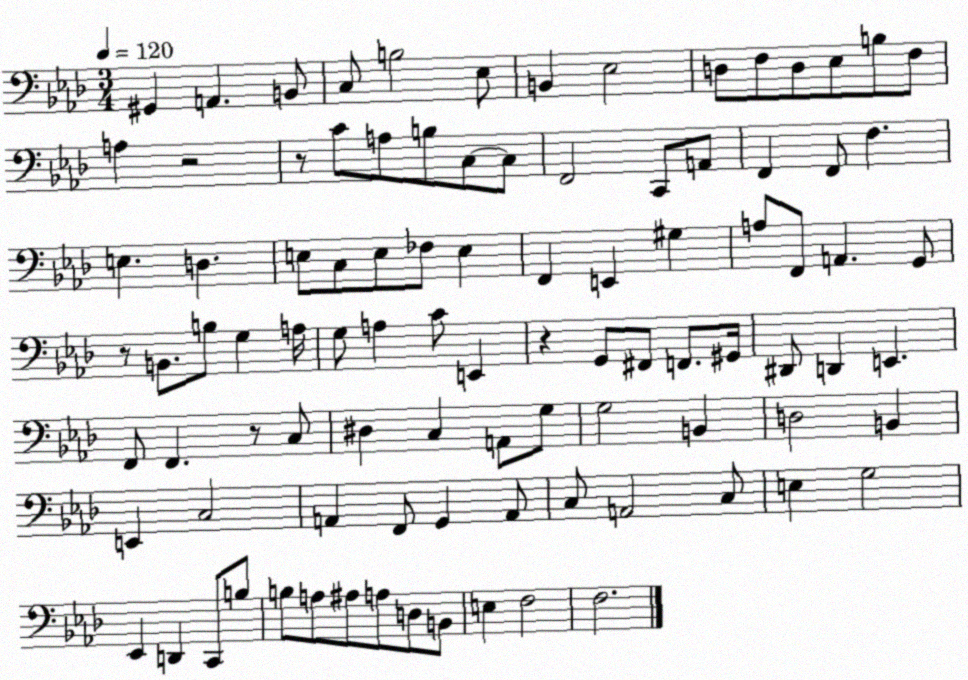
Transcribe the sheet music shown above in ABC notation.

X:1
T:
M:3/4
L:1/8
Q:1/4=120
K:Ab clef=bass
^G,,2 =A,,3 =B,, | C, =B,4 E, | =B,,2 E,4 | =D, F, =D, E, =B, F, |
=A,2 z4 | z C =A, =B, C,- C, | F,,4 C,, =A,, | F,,2 F,, F,3 |
=E,3 =D,3 | =E, C, =E, _F, =E,2 | F,,2 =E,,2 ^G,2 | =A, F,, =A,,3 G,, |
z =B,,3/2 =B, G,2 =A,/2 | G, =A,2 C =E,,2 | z2 G,, ^F,, =F,,3/2 ^G,,/2 | ^D,, =D,,2 =E,,3 |
F,, F,,3 z C, | ^D,2 C,2 =A,, G, | G,4 =B,,2 | =D,4 =B,,2 |
=E,,2 C,4 | =A,,2 F,, G,,2 =A,, | C, =A,,4 C, | =E,2 G,4 |
E,,2 =D,,2 C,, =B, | =B, =A, ^A, =A, =D, =B,, | =E,2 F,4 | F,6 |]